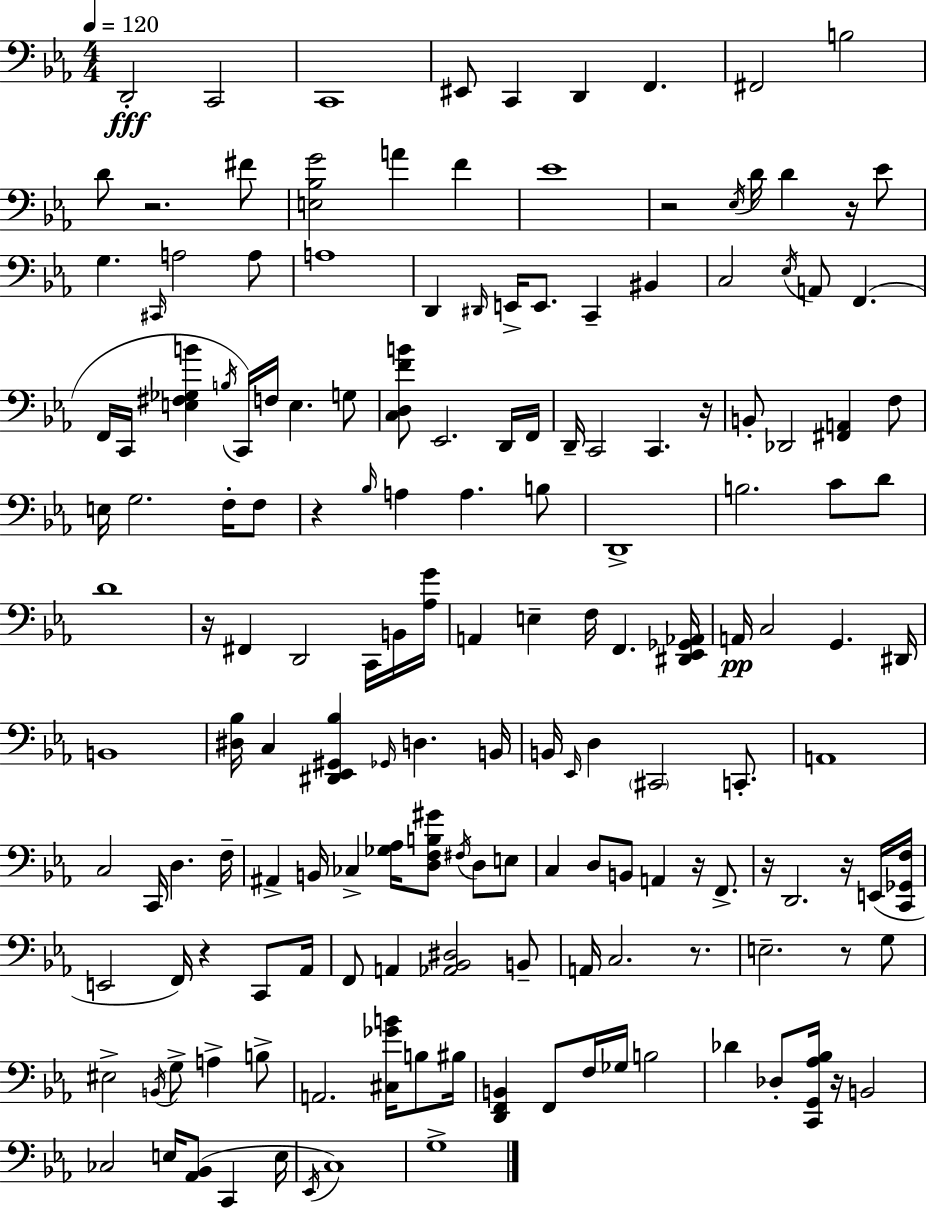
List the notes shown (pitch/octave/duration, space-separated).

D2/h C2/h C2/w E#2/e C2/q D2/q F2/q. F#2/h B3/h D4/e R/h. F#4/e [E3,Bb3,G4]/h A4/q F4/q Eb4/w R/h {Eb3/s} D4/s D4/q R/s Eb4/e G3/q. {C#2/s} A3/h A3/e A3/w D2/q {D#2/s} E2/s E2/e. C2/q B#2/q C3/h {Eb3/s} A2/e F2/q. F2/s C2/s [E3,F#3,Gb3,B4]/q {B3/s} C2/s F3/s E3/q. G3/e [C3,D3,F4,B4]/e Eb2/h. D2/s F2/s D2/s C2/h C2/q. R/s B2/e Db2/h [F#2,A2]/q F3/e E3/s G3/h. F3/s F3/e R/q {Bb3/s} A3/q A3/q. B3/e D2/w B3/h. C4/e D4/e D4/w R/s F#2/q D2/h C2/s B2/s [Ab3,G4]/s A2/q E3/q F3/s F2/q. [D#2,Eb2,Gb2,Ab2]/s A2/s C3/h G2/q. D#2/s B2/w [D#3,Bb3]/s C3/q [D#2,Eb2,G#2,Bb3]/q {Gb2/s} D3/q. B2/s B2/s {Eb2/s} D3/q C#2/h C2/e. A2/w C3/h C2/s D3/q. F3/s A#2/q B2/s Cb3/q [Gb3,Ab3]/s [D3,F3,B3,G#4]/e {F#3/s} D3/e E3/e C3/q D3/e B2/e A2/q R/s F2/e. R/s D2/h. R/s E2/s [C2,Gb2,F3]/s E2/h F2/s R/q C2/e Ab2/s F2/e A2/q [Ab2,Bb2,D#3]/h B2/e A2/s C3/h. R/e. E3/h. R/e G3/e E#3/h {B2/s} G3/e A3/q B3/e A2/h. [C#3,Gb4,B4]/s B3/e B#3/s [D2,F2,B2]/q F2/e F3/s Gb3/s B3/h Db4/q Db3/e [C2,G2,Ab3,Bb3]/s R/s B2/h Cb3/h E3/s [Ab2,Bb2]/e C2/q E3/s {Eb2/s} C3/w G3/w